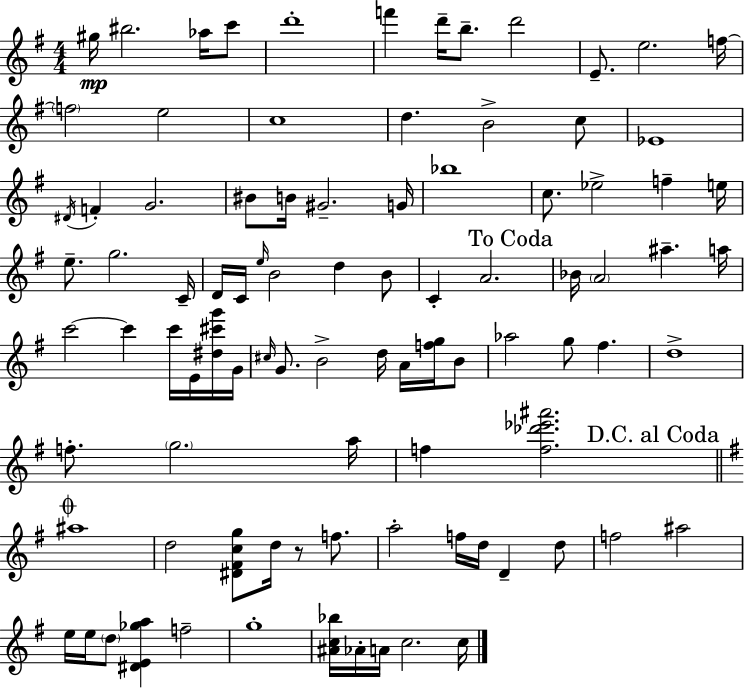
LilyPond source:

{
  \clef treble
  \numericTimeSignature
  \time 4/4
  \key g \major
  gis''16\mp bis''2. aes''16 c'''8 | d'''1-. | f'''4 d'''16-- b''8.-- d'''2 | e'8.-- e''2. f''16~ | \break \parenthesize f''2 e''2 | c''1 | d''4. b'2-> c''8 | ees'1 | \break \acciaccatura { dis'16 } f'4-. g'2. | bis'8 b'16 gis'2.-- g'16 | bes''1 | c''8. ees''2-> f''4-- e''16 | \break e''8.-- g''2. c'16-- | d'16 c'16 \grace { e''16 } b'2 d''4 b'8 | c'4-. a'2. | \once \override Score.RehearsalMark.break-visibility = #begin-of-line-invisible \once \override Score.RehearsalMark.self-alignment-X = #RIGHT \mark "To Coda" bes'16 \parenthesize a'2 ais''4.-- a''16 | \break c'''2~ c'''4 c'''16 e'16 <dis'' cis''' g'''>16 g'16 | \grace { cis''16 } g'8. b'2-> d''16 a'16 <f'' g''>16 b'8 | aes''2 g''8 fis''4. | d''1-> | \break f''8.-. \parenthesize g''2. a''16 | f''4 <f'' des''' ees''' ais'''>2. | \once \override Score.RehearsalMark.break-visibility = #begin-of-line-invisible \once \override Score.RehearsalMark.self-alignment-X = #RIGHT \mark "D.C. al Coda" \bar "||" \break \key g \major <>^\markup { \musicglyph "scripts.coda" } ais''1 | d''2 <dis' fis' c'' g''>8 d''16 r8 f''8. | a''2-. f''16 d''16 d'4-- d''8 | f''2 ais''2 | \break e''16 e''16 \parenthesize d''8 <dis' e' ges'' a''>4 f''2-- | g''1-. | <ais' c'' bes''>16 aes'16-. a'16 c''2. c''16 | \bar "|."
}